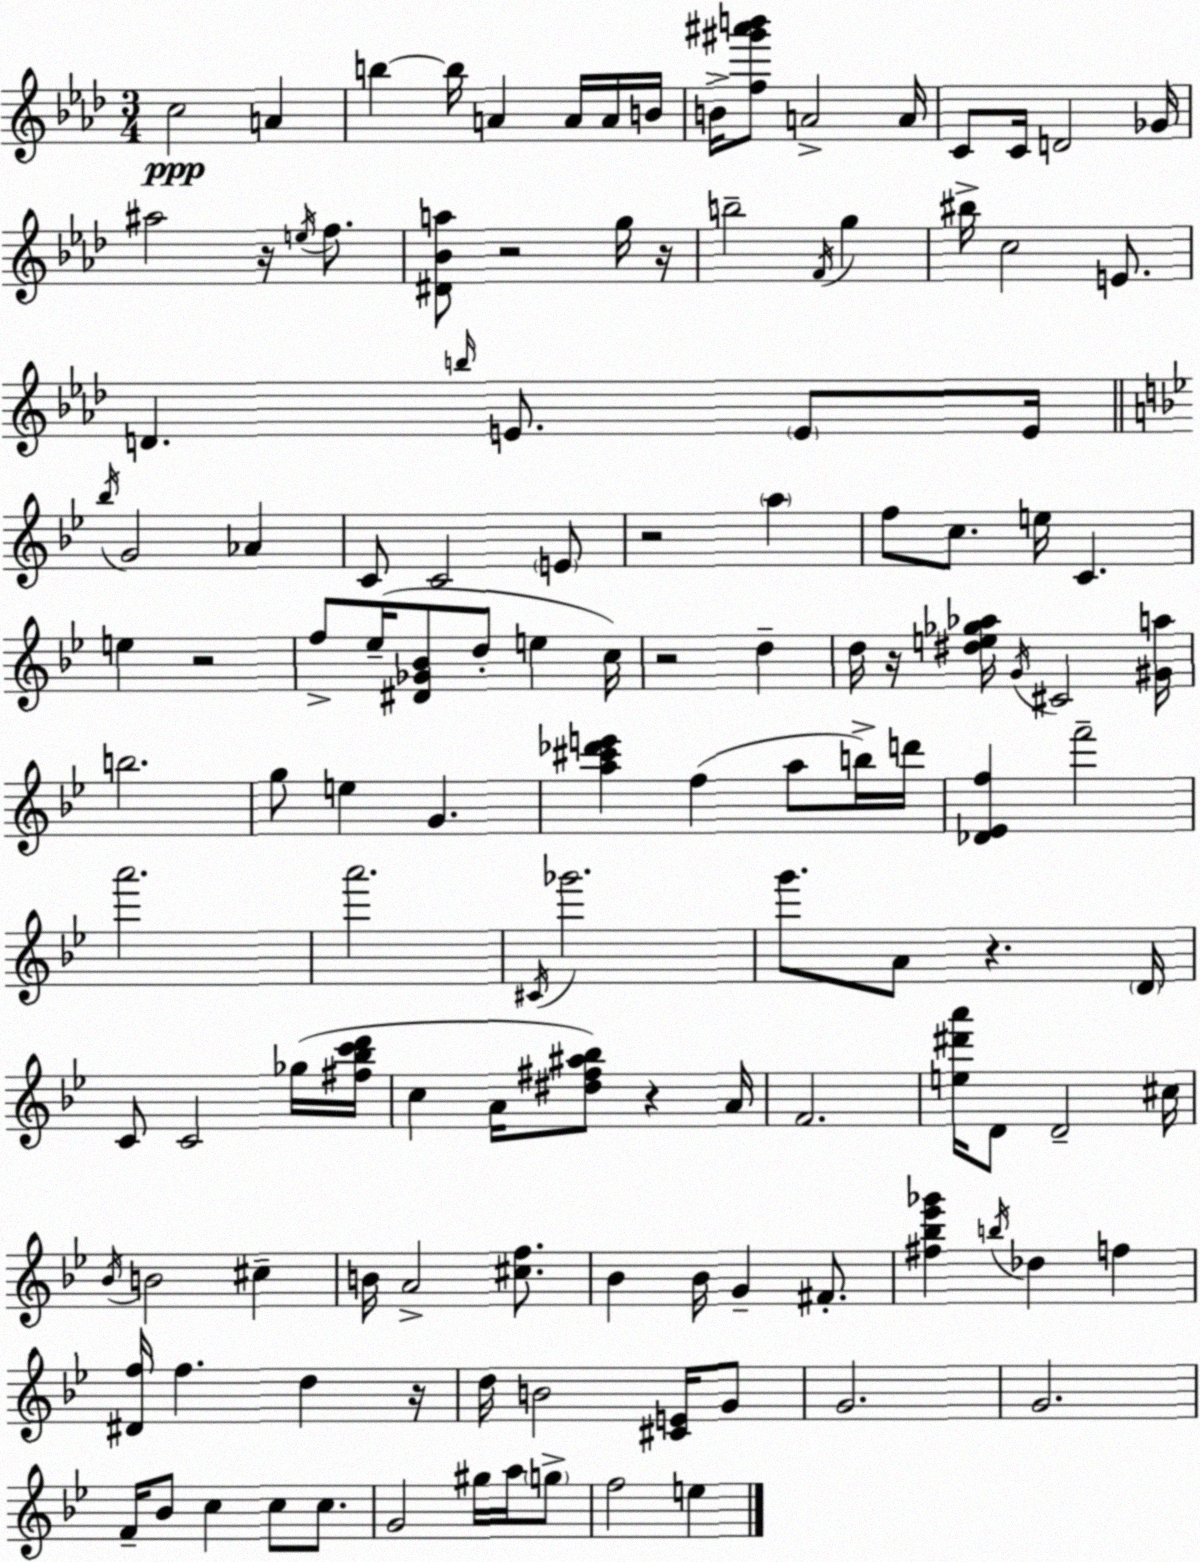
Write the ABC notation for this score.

X:1
T:
M:3/4
L:1/8
K:Fm
!ppp!c4 =A2 | =b2- =b/2 =A2 =A/2 =A/2 =B/2 | !accent!=B/2 [f^g'^a'=b'] !accent!=A4 =A/2 | C C/2 =D4 _G/2 |
^a4 z/2 {/=e/2} f3/2 | [^DB=a] z4 g/2 z/2 | !tenuto!=b4 {/F/2} g2 | !accent!^b/2 c4 =E3/2 |
=D3 {=b/2} =E3/2 =E =E/2 ||
K:Bb
{/b/2} G4 _A2 | C C4 =E | z4 a2 | f c3/2 =e/2 C3 |
=e2 z4 | !accent!f (!tenuto!e/2 [^D_GB] .=d =e2 c/2) | z4 !tenuto!d2 | d/2 z/2 [^d=e_g_a]/2 {/=G/2} ^C4 [^G=a]/2 |
=b6 | g =e2 G3 | [a^c'_d'=e']2 (f2 a !accent!=b/2) =d'/2 | [_DEf]2 !tenuto!f'4 |
a'6 | a'6 | {/^C/2} _g'6 | g'3/2 A z3 D/2 |
C C4 (_g/2 [^fbc'd']/2 | c2 A/2 [^d^f^ab]) z2 =A/2 | F6 | [=e^d'a']/2 =D !tenuto!=D4 ^c/2 |
{/B/2} =B4 !tenuto!^c2 | =B/2 !accent!A4 [^cf]3/2 | B2 B/2 !tenuto!G2 .^F3/2 | [^fbe'_g']2 {/=b/2} _d2 =f2 |
[^Df]/2 f3 =d2 z/2 | d/2 =B4 [^C=E]/2 G | G6 | G6 |
!tenuto!F/2 B c2 c c3/2 | G4 ^g/2 a/2 !accent!=g | f4 =e2 |]